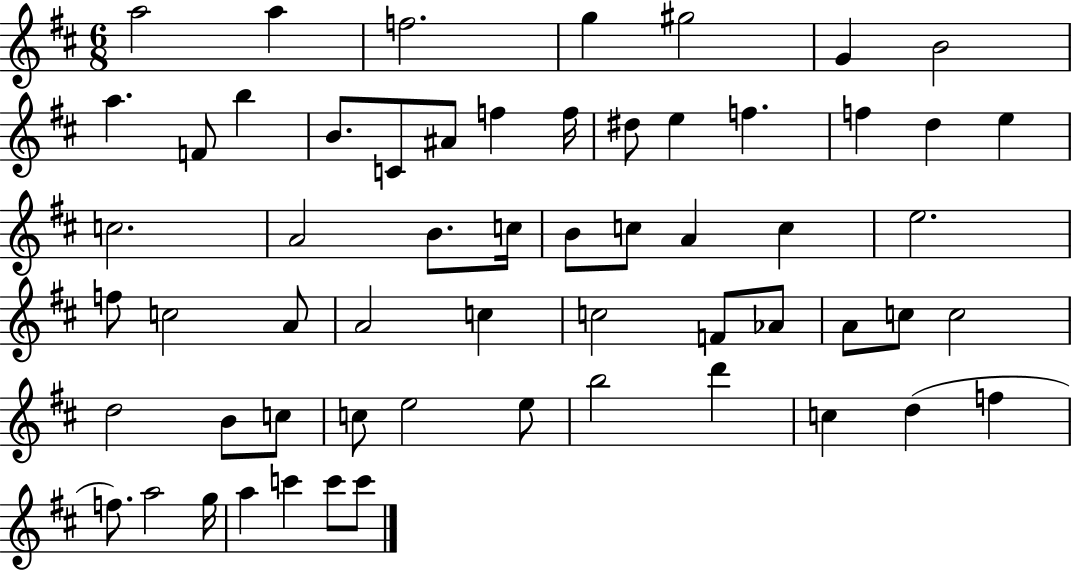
A5/h A5/q F5/h. G5/q G#5/h G4/q B4/h A5/q. F4/e B5/q B4/e. C4/e A#4/e F5/q F5/s D#5/e E5/q F5/q. F5/q D5/q E5/q C5/h. A4/h B4/e. C5/s B4/e C5/e A4/q C5/q E5/h. F5/e C5/h A4/e A4/h C5/q C5/h F4/e Ab4/e A4/e C5/e C5/h D5/h B4/e C5/e C5/e E5/h E5/e B5/h D6/q C5/q D5/q F5/q F5/e. A5/h G5/s A5/q C6/q C6/e C6/e